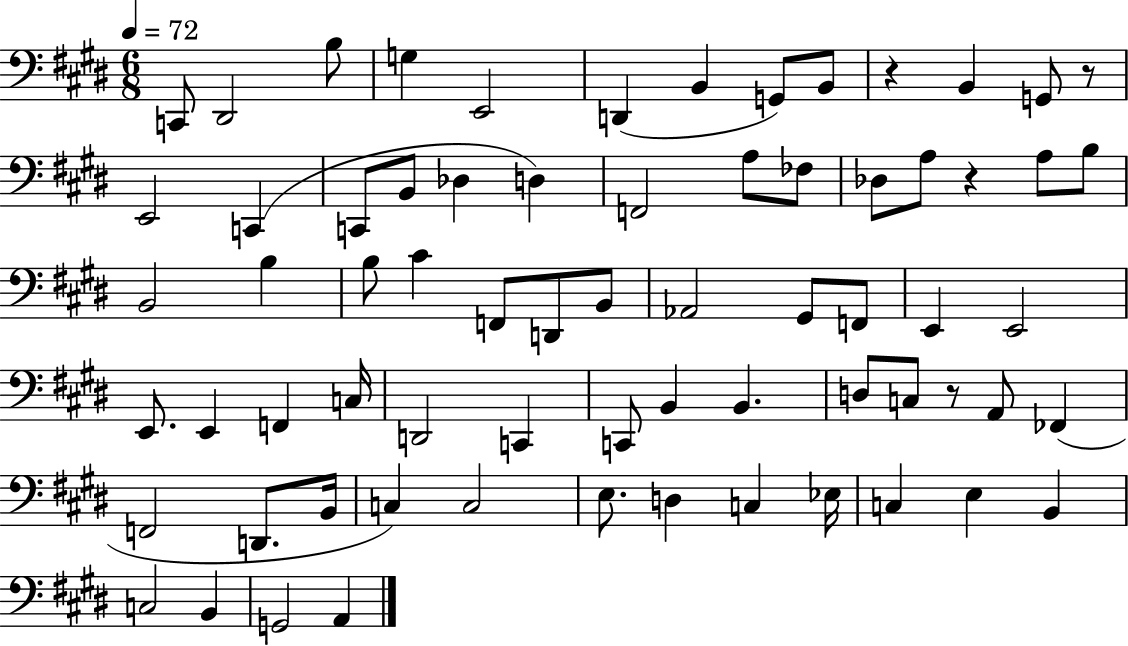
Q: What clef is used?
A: bass